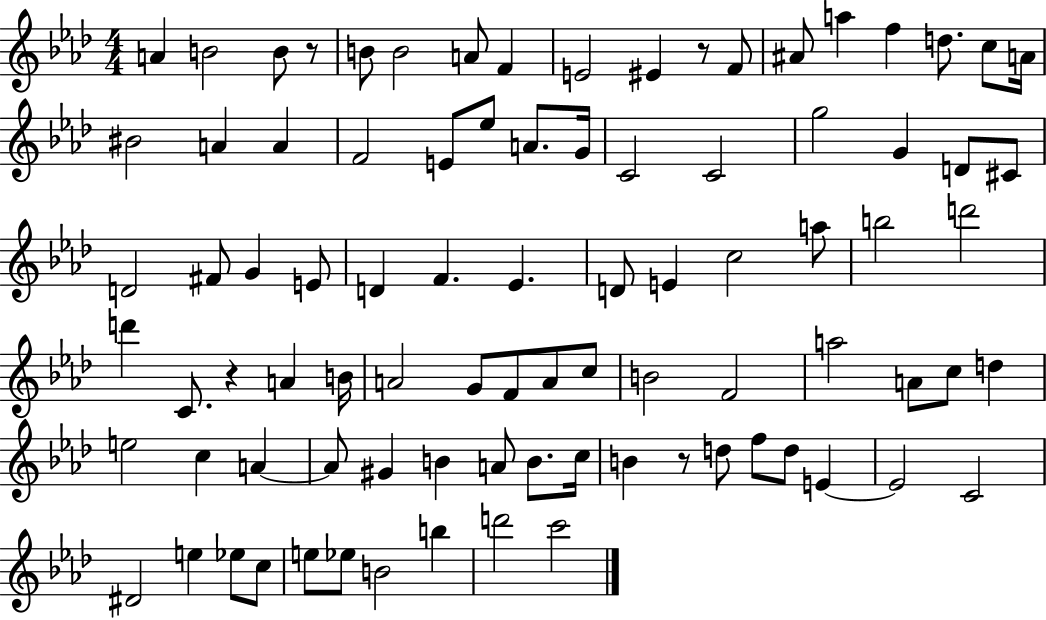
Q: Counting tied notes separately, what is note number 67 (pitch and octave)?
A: C5